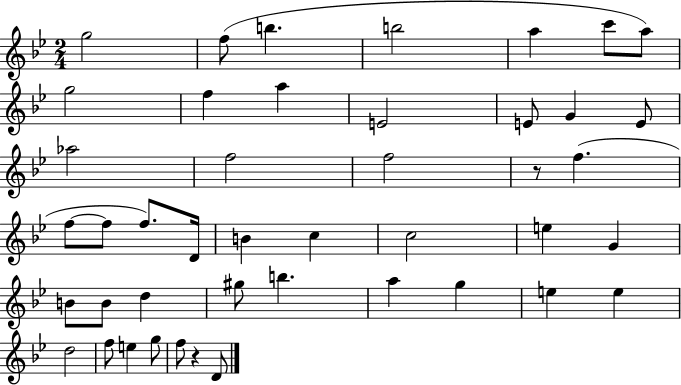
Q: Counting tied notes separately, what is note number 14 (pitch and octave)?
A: E4